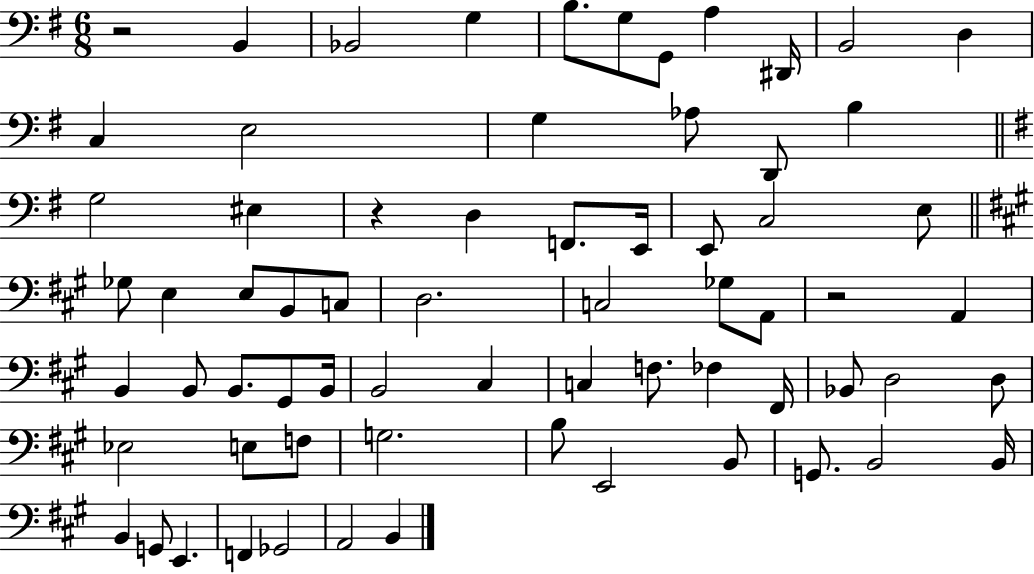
{
  \clef bass
  \numericTimeSignature
  \time 6/8
  \key g \major
  r2 b,4 | bes,2 g4 | b8. g8 g,8 a4 dis,16 | b,2 d4 | \break c4 e2 | g4 aes8 d,8 b4 | \bar "||" \break \key g \major g2 eis4 | r4 d4 f,8. e,16 | e,8 c2 e8 | \bar "||" \break \key a \major ges8 e4 e8 b,8 c8 | d2. | c2 ges8 a,8 | r2 a,4 | \break b,4 b,8 b,8. gis,8 b,16 | b,2 cis4 | c4 f8. fes4 fis,16 | bes,8 d2 d8 | \break ees2 e8 f8 | g2. | b8 e,2 b,8 | g,8. b,2 b,16 | \break b,4 g,8 e,4. | f,4 ges,2 | a,2 b,4 | \bar "|."
}